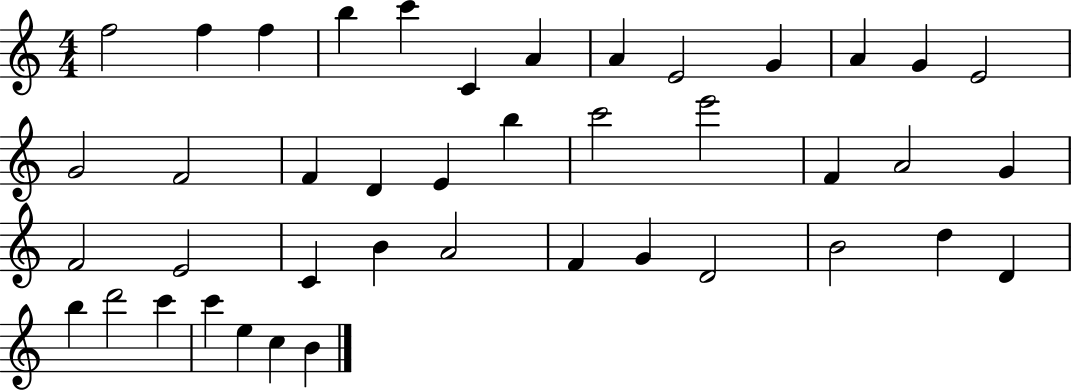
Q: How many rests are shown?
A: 0